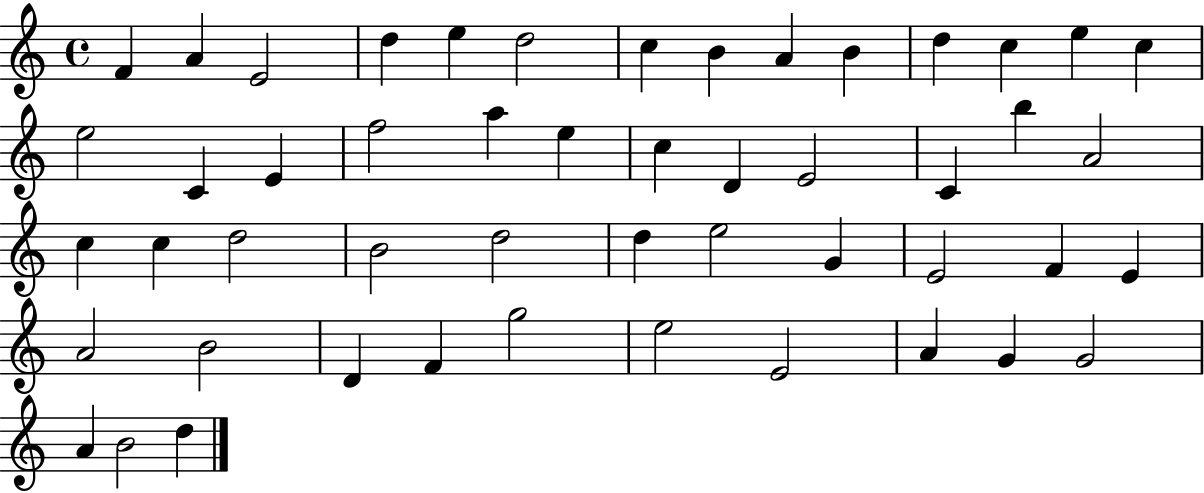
{
  \clef treble
  \time 4/4
  \defaultTimeSignature
  \key c \major
  f'4 a'4 e'2 | d''4 e''4 d''2 | c''4 b'4 a'4 b'4 | d''4 c''4 e''4 c''4 | \break e''2 c'4 e'4 | f''2 a''4 e''4 | c''4 d'4 e'2 | c'4 b''4 a'2 | \break c''4 c''4 d''2 | b'2 d''2 | d''4 e''2 g'4 | e'2 f'4 e'4 | \break a'2 b'2 | d'4 f'4 g''2 | e''2 e'2 | a'4 g'4 g'2 | \break a'4 b'2 d''4 | \bar "|."
}